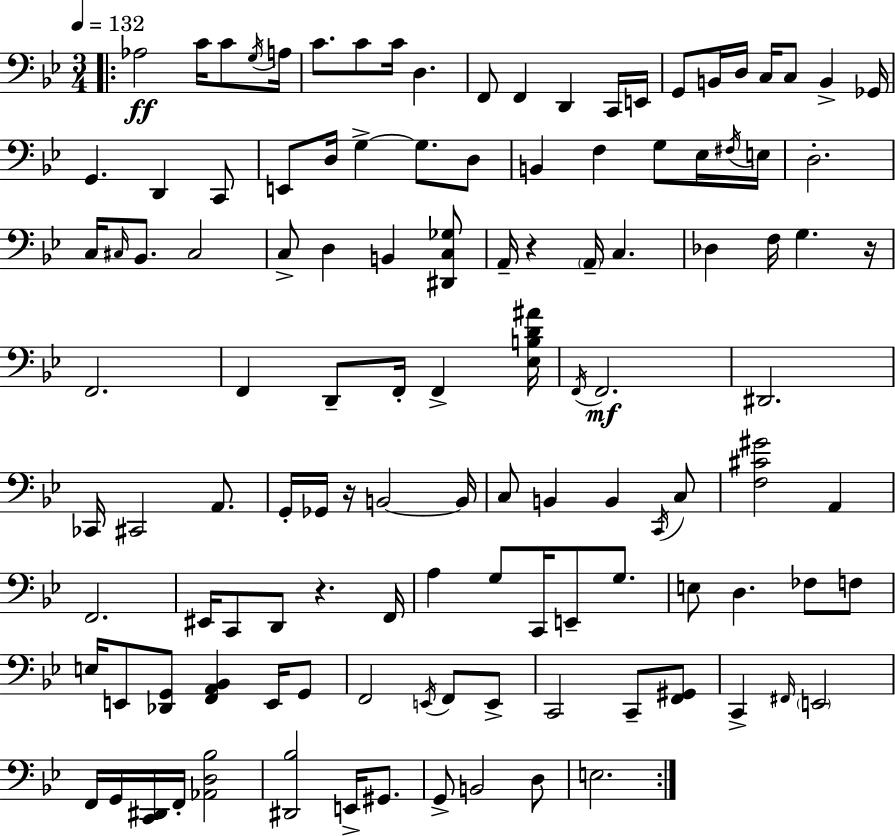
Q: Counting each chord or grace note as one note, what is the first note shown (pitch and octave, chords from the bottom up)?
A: Ab3